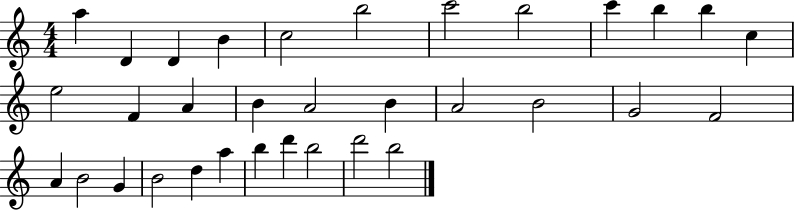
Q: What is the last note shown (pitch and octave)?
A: B5